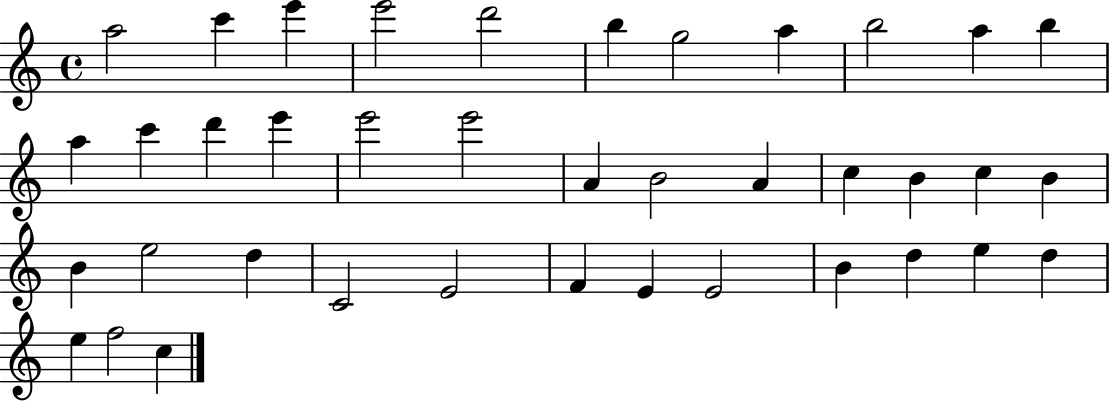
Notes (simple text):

A5/h C6/q E6/q E6/h D6/h B5/q G5/h A5/q B5/h A5/q B5/q A5/q C6/q D6/q E6/q E6/h E6/h A4/q B4/h A4/q C5/q B4/q C5/q B4/q B4/q E5/h D5/q C4/h E4/h F4/q E4/q E4/h B4/q D5/q E5/q D5/q E5/q F5/h C5/q